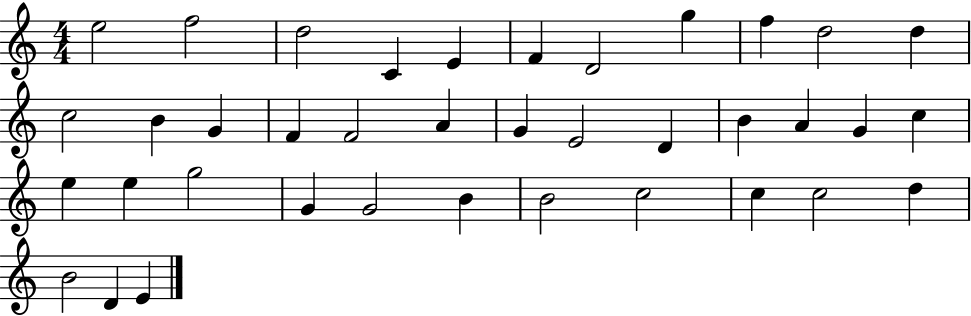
{
  \clef treble
  \numericTimeSignature
  \time 4/4
  \key c \major
  e''2 f''2 | d''2 c'4 e'4 | f'4 d'2 g''4 | f''4 d''2 d''4 | \break c''2 b'4 g'4 | f'4 f'2 a'4 | g'4 e'2 d'4 | b'4 a'4 g'4 c''4 | \break e''4 e''4 g''2 | g'4 g'2 b'4 | b'2 c''2 | c''4 c''2 d''4 | \break b'2 d'4 e'4 | \bar "|."
}